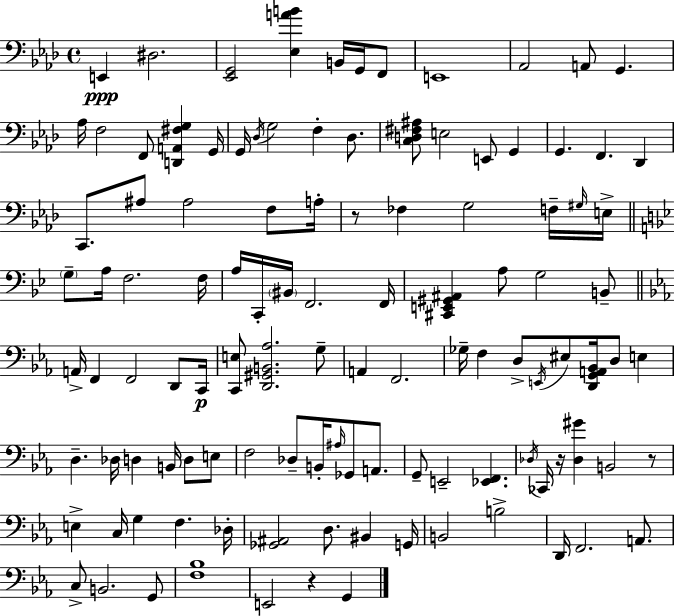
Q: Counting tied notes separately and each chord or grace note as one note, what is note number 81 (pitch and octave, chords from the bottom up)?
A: A2